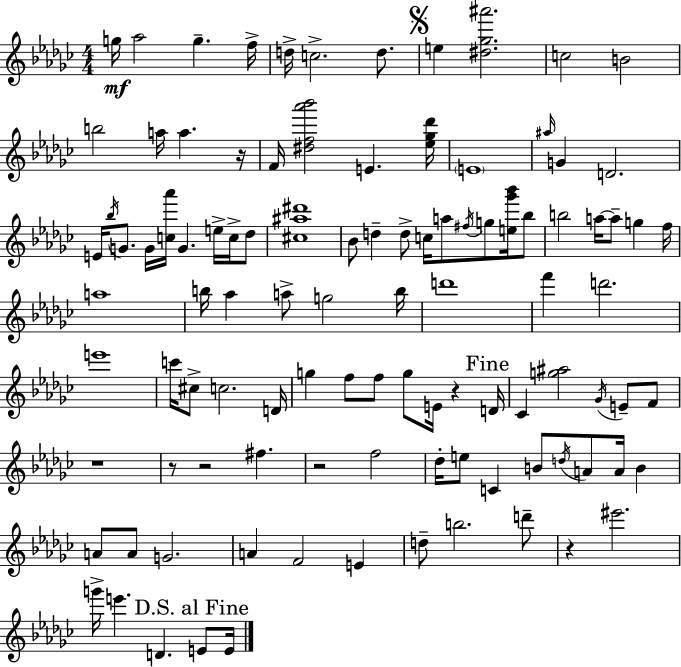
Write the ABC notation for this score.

X:1
T:
M:4/4
L:1/8
K:Ebm
!mf!=g/2 a4 !tenuto!=g3 !accent!f/2 | !accent!=d/2 !accent!=c6 =d3/2 !segno!| =e2 [^dg^a']6 | =c4 =B4 |
=b4 =a/2 =a3 z/2 | F/2 [^dfa'b']4 =E3 [_eg_d']/2 | =E8 | {^a/2} =G2 =D6 |
=E/2 {/b/2} =G3/2 =G/2 [=ca']/2 =G3 !accent!=e/2 !accent!=c/2 d | [^c^a^d']8 | B !tenuto!=d2 !accent!=d =c/2 =a {/^f/2} =g [=e_g'b']/2 b | =b4 =a/2- !tenuto!=a =g2 f/2 |
=a8 | =b/2 a2 !accent!=a =g4 =b/2 | =d'8 | f'2 =d'6 |
=e'8 | =c'/2 !accent!^c =c6 =D/2 | =g2 f f =g =E/2 z2 =D/2 "^Fine"| C2 [=g^a]4 {/_G/2} !tenuto!=E F |
z8 | z z4 ^f3 | z4 f4 | .d/2 =e =C2 =B {/=d/2} =A =A/2 =B2 |
=A =A =G6 | =A2 F4 =E2 | !tenuto!=d =b6 !tenuto!=d' | z2 ^e'6 |
!accent!=g'/2 =e'3 =D3 =E =E/2 "^D.S. al Fine"|]